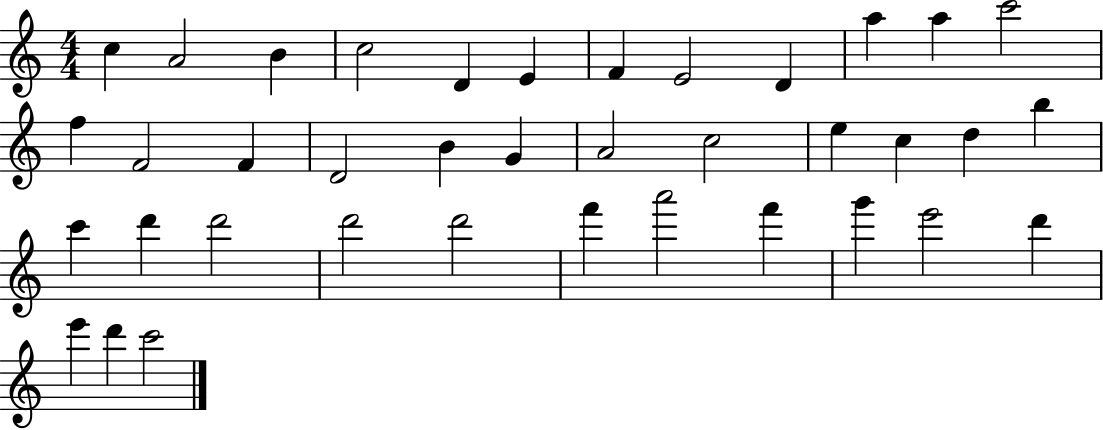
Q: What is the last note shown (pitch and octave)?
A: C6